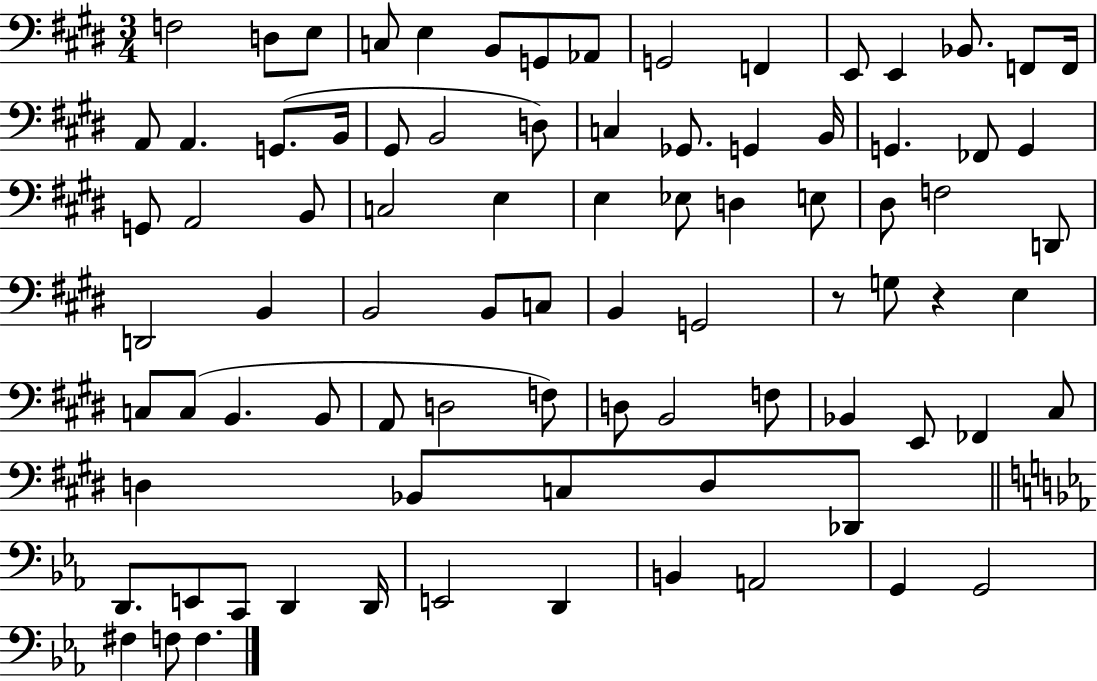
X:1
T:
M:3/4
L:1/8
K:E clef=bass
=F,4 =D, E, | =C, E,2 B,, =G,, _A,, | =G,,4 =F,,2 | E,, E,,2 _B,,3/2 =F,, =F,,/2 |
A,, A,,3 (=G,,3/2 B,,/2 | G,, B,,4 =D,) | =C,2 _G,,3/2 =G,,2 B,,/2 | =G,,3 _F,, =G,,2 |
=G,, A,,4 B,, | =C,4 E,2 | E,2 _E, =D,2 =E, | D, =F,4 =D,, |
=D,,4 B,,2 | B,,4 B,, =C, | B,,2 =G,,4 | z =G, z2 E,2 |
=C, (=C, B,,3 B,, | A,, =D,4 =F,) | =D, B,,4 =F, | _B,,2 E,, _F,,2 C, |
=D,2 _B,, =C, =D, _D,, ||
K:Cm clef=bass
D,,3/2 =E,, C,, D,,2 D,,/2 | =E,,4 D,,2 | =B,,2 =A,,4 | G,,2 G,,4 |
^F,2 =F, =F,3 |]